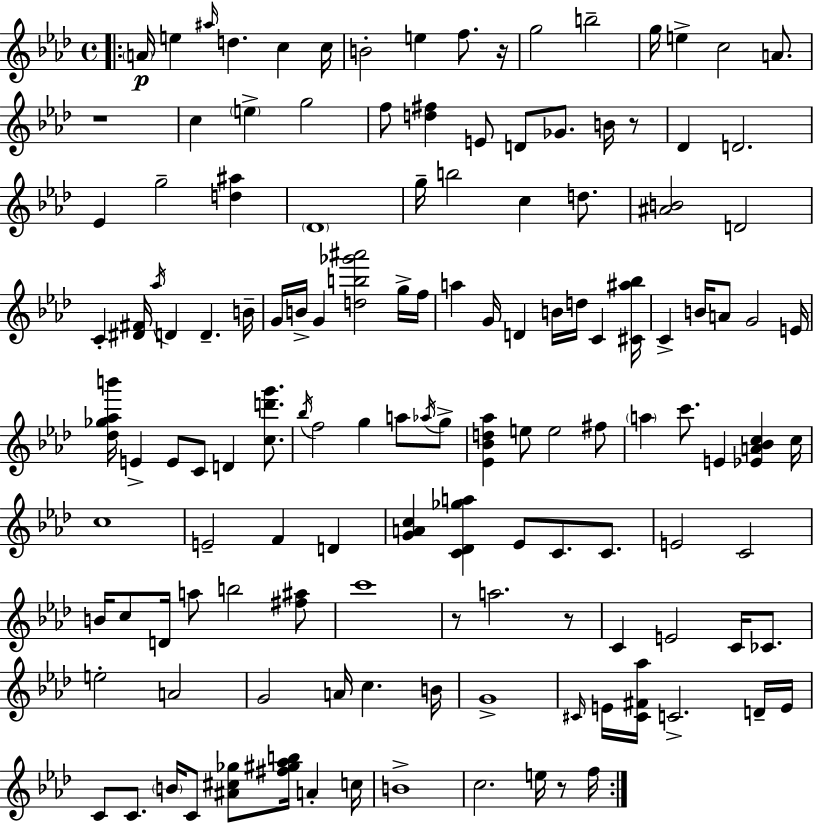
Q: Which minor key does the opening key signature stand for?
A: F minor